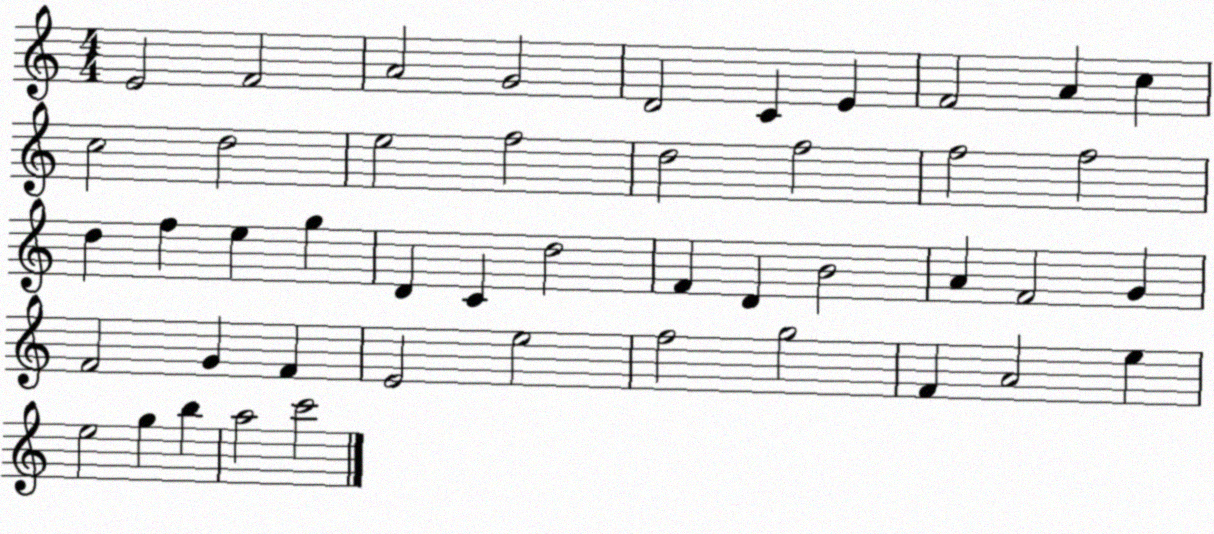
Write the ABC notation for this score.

X:1
T:
M:4/4
L:1/8
K:C
E4 F4 | A4 G4 | D4 C2 E2 | F4 A2 c2 |
c4 d4 | e4 f4 | d4 f4 | f4 f4 |
d2 f2 e2 g2 | D2 C2 d4 | F2 D2 B4 | A2 F4 G2 |
F4 G2 F2 | E4 e4 | f4 g4 | F2 A4 e2 |
e4 g2 b2 | a4 c'4 |]